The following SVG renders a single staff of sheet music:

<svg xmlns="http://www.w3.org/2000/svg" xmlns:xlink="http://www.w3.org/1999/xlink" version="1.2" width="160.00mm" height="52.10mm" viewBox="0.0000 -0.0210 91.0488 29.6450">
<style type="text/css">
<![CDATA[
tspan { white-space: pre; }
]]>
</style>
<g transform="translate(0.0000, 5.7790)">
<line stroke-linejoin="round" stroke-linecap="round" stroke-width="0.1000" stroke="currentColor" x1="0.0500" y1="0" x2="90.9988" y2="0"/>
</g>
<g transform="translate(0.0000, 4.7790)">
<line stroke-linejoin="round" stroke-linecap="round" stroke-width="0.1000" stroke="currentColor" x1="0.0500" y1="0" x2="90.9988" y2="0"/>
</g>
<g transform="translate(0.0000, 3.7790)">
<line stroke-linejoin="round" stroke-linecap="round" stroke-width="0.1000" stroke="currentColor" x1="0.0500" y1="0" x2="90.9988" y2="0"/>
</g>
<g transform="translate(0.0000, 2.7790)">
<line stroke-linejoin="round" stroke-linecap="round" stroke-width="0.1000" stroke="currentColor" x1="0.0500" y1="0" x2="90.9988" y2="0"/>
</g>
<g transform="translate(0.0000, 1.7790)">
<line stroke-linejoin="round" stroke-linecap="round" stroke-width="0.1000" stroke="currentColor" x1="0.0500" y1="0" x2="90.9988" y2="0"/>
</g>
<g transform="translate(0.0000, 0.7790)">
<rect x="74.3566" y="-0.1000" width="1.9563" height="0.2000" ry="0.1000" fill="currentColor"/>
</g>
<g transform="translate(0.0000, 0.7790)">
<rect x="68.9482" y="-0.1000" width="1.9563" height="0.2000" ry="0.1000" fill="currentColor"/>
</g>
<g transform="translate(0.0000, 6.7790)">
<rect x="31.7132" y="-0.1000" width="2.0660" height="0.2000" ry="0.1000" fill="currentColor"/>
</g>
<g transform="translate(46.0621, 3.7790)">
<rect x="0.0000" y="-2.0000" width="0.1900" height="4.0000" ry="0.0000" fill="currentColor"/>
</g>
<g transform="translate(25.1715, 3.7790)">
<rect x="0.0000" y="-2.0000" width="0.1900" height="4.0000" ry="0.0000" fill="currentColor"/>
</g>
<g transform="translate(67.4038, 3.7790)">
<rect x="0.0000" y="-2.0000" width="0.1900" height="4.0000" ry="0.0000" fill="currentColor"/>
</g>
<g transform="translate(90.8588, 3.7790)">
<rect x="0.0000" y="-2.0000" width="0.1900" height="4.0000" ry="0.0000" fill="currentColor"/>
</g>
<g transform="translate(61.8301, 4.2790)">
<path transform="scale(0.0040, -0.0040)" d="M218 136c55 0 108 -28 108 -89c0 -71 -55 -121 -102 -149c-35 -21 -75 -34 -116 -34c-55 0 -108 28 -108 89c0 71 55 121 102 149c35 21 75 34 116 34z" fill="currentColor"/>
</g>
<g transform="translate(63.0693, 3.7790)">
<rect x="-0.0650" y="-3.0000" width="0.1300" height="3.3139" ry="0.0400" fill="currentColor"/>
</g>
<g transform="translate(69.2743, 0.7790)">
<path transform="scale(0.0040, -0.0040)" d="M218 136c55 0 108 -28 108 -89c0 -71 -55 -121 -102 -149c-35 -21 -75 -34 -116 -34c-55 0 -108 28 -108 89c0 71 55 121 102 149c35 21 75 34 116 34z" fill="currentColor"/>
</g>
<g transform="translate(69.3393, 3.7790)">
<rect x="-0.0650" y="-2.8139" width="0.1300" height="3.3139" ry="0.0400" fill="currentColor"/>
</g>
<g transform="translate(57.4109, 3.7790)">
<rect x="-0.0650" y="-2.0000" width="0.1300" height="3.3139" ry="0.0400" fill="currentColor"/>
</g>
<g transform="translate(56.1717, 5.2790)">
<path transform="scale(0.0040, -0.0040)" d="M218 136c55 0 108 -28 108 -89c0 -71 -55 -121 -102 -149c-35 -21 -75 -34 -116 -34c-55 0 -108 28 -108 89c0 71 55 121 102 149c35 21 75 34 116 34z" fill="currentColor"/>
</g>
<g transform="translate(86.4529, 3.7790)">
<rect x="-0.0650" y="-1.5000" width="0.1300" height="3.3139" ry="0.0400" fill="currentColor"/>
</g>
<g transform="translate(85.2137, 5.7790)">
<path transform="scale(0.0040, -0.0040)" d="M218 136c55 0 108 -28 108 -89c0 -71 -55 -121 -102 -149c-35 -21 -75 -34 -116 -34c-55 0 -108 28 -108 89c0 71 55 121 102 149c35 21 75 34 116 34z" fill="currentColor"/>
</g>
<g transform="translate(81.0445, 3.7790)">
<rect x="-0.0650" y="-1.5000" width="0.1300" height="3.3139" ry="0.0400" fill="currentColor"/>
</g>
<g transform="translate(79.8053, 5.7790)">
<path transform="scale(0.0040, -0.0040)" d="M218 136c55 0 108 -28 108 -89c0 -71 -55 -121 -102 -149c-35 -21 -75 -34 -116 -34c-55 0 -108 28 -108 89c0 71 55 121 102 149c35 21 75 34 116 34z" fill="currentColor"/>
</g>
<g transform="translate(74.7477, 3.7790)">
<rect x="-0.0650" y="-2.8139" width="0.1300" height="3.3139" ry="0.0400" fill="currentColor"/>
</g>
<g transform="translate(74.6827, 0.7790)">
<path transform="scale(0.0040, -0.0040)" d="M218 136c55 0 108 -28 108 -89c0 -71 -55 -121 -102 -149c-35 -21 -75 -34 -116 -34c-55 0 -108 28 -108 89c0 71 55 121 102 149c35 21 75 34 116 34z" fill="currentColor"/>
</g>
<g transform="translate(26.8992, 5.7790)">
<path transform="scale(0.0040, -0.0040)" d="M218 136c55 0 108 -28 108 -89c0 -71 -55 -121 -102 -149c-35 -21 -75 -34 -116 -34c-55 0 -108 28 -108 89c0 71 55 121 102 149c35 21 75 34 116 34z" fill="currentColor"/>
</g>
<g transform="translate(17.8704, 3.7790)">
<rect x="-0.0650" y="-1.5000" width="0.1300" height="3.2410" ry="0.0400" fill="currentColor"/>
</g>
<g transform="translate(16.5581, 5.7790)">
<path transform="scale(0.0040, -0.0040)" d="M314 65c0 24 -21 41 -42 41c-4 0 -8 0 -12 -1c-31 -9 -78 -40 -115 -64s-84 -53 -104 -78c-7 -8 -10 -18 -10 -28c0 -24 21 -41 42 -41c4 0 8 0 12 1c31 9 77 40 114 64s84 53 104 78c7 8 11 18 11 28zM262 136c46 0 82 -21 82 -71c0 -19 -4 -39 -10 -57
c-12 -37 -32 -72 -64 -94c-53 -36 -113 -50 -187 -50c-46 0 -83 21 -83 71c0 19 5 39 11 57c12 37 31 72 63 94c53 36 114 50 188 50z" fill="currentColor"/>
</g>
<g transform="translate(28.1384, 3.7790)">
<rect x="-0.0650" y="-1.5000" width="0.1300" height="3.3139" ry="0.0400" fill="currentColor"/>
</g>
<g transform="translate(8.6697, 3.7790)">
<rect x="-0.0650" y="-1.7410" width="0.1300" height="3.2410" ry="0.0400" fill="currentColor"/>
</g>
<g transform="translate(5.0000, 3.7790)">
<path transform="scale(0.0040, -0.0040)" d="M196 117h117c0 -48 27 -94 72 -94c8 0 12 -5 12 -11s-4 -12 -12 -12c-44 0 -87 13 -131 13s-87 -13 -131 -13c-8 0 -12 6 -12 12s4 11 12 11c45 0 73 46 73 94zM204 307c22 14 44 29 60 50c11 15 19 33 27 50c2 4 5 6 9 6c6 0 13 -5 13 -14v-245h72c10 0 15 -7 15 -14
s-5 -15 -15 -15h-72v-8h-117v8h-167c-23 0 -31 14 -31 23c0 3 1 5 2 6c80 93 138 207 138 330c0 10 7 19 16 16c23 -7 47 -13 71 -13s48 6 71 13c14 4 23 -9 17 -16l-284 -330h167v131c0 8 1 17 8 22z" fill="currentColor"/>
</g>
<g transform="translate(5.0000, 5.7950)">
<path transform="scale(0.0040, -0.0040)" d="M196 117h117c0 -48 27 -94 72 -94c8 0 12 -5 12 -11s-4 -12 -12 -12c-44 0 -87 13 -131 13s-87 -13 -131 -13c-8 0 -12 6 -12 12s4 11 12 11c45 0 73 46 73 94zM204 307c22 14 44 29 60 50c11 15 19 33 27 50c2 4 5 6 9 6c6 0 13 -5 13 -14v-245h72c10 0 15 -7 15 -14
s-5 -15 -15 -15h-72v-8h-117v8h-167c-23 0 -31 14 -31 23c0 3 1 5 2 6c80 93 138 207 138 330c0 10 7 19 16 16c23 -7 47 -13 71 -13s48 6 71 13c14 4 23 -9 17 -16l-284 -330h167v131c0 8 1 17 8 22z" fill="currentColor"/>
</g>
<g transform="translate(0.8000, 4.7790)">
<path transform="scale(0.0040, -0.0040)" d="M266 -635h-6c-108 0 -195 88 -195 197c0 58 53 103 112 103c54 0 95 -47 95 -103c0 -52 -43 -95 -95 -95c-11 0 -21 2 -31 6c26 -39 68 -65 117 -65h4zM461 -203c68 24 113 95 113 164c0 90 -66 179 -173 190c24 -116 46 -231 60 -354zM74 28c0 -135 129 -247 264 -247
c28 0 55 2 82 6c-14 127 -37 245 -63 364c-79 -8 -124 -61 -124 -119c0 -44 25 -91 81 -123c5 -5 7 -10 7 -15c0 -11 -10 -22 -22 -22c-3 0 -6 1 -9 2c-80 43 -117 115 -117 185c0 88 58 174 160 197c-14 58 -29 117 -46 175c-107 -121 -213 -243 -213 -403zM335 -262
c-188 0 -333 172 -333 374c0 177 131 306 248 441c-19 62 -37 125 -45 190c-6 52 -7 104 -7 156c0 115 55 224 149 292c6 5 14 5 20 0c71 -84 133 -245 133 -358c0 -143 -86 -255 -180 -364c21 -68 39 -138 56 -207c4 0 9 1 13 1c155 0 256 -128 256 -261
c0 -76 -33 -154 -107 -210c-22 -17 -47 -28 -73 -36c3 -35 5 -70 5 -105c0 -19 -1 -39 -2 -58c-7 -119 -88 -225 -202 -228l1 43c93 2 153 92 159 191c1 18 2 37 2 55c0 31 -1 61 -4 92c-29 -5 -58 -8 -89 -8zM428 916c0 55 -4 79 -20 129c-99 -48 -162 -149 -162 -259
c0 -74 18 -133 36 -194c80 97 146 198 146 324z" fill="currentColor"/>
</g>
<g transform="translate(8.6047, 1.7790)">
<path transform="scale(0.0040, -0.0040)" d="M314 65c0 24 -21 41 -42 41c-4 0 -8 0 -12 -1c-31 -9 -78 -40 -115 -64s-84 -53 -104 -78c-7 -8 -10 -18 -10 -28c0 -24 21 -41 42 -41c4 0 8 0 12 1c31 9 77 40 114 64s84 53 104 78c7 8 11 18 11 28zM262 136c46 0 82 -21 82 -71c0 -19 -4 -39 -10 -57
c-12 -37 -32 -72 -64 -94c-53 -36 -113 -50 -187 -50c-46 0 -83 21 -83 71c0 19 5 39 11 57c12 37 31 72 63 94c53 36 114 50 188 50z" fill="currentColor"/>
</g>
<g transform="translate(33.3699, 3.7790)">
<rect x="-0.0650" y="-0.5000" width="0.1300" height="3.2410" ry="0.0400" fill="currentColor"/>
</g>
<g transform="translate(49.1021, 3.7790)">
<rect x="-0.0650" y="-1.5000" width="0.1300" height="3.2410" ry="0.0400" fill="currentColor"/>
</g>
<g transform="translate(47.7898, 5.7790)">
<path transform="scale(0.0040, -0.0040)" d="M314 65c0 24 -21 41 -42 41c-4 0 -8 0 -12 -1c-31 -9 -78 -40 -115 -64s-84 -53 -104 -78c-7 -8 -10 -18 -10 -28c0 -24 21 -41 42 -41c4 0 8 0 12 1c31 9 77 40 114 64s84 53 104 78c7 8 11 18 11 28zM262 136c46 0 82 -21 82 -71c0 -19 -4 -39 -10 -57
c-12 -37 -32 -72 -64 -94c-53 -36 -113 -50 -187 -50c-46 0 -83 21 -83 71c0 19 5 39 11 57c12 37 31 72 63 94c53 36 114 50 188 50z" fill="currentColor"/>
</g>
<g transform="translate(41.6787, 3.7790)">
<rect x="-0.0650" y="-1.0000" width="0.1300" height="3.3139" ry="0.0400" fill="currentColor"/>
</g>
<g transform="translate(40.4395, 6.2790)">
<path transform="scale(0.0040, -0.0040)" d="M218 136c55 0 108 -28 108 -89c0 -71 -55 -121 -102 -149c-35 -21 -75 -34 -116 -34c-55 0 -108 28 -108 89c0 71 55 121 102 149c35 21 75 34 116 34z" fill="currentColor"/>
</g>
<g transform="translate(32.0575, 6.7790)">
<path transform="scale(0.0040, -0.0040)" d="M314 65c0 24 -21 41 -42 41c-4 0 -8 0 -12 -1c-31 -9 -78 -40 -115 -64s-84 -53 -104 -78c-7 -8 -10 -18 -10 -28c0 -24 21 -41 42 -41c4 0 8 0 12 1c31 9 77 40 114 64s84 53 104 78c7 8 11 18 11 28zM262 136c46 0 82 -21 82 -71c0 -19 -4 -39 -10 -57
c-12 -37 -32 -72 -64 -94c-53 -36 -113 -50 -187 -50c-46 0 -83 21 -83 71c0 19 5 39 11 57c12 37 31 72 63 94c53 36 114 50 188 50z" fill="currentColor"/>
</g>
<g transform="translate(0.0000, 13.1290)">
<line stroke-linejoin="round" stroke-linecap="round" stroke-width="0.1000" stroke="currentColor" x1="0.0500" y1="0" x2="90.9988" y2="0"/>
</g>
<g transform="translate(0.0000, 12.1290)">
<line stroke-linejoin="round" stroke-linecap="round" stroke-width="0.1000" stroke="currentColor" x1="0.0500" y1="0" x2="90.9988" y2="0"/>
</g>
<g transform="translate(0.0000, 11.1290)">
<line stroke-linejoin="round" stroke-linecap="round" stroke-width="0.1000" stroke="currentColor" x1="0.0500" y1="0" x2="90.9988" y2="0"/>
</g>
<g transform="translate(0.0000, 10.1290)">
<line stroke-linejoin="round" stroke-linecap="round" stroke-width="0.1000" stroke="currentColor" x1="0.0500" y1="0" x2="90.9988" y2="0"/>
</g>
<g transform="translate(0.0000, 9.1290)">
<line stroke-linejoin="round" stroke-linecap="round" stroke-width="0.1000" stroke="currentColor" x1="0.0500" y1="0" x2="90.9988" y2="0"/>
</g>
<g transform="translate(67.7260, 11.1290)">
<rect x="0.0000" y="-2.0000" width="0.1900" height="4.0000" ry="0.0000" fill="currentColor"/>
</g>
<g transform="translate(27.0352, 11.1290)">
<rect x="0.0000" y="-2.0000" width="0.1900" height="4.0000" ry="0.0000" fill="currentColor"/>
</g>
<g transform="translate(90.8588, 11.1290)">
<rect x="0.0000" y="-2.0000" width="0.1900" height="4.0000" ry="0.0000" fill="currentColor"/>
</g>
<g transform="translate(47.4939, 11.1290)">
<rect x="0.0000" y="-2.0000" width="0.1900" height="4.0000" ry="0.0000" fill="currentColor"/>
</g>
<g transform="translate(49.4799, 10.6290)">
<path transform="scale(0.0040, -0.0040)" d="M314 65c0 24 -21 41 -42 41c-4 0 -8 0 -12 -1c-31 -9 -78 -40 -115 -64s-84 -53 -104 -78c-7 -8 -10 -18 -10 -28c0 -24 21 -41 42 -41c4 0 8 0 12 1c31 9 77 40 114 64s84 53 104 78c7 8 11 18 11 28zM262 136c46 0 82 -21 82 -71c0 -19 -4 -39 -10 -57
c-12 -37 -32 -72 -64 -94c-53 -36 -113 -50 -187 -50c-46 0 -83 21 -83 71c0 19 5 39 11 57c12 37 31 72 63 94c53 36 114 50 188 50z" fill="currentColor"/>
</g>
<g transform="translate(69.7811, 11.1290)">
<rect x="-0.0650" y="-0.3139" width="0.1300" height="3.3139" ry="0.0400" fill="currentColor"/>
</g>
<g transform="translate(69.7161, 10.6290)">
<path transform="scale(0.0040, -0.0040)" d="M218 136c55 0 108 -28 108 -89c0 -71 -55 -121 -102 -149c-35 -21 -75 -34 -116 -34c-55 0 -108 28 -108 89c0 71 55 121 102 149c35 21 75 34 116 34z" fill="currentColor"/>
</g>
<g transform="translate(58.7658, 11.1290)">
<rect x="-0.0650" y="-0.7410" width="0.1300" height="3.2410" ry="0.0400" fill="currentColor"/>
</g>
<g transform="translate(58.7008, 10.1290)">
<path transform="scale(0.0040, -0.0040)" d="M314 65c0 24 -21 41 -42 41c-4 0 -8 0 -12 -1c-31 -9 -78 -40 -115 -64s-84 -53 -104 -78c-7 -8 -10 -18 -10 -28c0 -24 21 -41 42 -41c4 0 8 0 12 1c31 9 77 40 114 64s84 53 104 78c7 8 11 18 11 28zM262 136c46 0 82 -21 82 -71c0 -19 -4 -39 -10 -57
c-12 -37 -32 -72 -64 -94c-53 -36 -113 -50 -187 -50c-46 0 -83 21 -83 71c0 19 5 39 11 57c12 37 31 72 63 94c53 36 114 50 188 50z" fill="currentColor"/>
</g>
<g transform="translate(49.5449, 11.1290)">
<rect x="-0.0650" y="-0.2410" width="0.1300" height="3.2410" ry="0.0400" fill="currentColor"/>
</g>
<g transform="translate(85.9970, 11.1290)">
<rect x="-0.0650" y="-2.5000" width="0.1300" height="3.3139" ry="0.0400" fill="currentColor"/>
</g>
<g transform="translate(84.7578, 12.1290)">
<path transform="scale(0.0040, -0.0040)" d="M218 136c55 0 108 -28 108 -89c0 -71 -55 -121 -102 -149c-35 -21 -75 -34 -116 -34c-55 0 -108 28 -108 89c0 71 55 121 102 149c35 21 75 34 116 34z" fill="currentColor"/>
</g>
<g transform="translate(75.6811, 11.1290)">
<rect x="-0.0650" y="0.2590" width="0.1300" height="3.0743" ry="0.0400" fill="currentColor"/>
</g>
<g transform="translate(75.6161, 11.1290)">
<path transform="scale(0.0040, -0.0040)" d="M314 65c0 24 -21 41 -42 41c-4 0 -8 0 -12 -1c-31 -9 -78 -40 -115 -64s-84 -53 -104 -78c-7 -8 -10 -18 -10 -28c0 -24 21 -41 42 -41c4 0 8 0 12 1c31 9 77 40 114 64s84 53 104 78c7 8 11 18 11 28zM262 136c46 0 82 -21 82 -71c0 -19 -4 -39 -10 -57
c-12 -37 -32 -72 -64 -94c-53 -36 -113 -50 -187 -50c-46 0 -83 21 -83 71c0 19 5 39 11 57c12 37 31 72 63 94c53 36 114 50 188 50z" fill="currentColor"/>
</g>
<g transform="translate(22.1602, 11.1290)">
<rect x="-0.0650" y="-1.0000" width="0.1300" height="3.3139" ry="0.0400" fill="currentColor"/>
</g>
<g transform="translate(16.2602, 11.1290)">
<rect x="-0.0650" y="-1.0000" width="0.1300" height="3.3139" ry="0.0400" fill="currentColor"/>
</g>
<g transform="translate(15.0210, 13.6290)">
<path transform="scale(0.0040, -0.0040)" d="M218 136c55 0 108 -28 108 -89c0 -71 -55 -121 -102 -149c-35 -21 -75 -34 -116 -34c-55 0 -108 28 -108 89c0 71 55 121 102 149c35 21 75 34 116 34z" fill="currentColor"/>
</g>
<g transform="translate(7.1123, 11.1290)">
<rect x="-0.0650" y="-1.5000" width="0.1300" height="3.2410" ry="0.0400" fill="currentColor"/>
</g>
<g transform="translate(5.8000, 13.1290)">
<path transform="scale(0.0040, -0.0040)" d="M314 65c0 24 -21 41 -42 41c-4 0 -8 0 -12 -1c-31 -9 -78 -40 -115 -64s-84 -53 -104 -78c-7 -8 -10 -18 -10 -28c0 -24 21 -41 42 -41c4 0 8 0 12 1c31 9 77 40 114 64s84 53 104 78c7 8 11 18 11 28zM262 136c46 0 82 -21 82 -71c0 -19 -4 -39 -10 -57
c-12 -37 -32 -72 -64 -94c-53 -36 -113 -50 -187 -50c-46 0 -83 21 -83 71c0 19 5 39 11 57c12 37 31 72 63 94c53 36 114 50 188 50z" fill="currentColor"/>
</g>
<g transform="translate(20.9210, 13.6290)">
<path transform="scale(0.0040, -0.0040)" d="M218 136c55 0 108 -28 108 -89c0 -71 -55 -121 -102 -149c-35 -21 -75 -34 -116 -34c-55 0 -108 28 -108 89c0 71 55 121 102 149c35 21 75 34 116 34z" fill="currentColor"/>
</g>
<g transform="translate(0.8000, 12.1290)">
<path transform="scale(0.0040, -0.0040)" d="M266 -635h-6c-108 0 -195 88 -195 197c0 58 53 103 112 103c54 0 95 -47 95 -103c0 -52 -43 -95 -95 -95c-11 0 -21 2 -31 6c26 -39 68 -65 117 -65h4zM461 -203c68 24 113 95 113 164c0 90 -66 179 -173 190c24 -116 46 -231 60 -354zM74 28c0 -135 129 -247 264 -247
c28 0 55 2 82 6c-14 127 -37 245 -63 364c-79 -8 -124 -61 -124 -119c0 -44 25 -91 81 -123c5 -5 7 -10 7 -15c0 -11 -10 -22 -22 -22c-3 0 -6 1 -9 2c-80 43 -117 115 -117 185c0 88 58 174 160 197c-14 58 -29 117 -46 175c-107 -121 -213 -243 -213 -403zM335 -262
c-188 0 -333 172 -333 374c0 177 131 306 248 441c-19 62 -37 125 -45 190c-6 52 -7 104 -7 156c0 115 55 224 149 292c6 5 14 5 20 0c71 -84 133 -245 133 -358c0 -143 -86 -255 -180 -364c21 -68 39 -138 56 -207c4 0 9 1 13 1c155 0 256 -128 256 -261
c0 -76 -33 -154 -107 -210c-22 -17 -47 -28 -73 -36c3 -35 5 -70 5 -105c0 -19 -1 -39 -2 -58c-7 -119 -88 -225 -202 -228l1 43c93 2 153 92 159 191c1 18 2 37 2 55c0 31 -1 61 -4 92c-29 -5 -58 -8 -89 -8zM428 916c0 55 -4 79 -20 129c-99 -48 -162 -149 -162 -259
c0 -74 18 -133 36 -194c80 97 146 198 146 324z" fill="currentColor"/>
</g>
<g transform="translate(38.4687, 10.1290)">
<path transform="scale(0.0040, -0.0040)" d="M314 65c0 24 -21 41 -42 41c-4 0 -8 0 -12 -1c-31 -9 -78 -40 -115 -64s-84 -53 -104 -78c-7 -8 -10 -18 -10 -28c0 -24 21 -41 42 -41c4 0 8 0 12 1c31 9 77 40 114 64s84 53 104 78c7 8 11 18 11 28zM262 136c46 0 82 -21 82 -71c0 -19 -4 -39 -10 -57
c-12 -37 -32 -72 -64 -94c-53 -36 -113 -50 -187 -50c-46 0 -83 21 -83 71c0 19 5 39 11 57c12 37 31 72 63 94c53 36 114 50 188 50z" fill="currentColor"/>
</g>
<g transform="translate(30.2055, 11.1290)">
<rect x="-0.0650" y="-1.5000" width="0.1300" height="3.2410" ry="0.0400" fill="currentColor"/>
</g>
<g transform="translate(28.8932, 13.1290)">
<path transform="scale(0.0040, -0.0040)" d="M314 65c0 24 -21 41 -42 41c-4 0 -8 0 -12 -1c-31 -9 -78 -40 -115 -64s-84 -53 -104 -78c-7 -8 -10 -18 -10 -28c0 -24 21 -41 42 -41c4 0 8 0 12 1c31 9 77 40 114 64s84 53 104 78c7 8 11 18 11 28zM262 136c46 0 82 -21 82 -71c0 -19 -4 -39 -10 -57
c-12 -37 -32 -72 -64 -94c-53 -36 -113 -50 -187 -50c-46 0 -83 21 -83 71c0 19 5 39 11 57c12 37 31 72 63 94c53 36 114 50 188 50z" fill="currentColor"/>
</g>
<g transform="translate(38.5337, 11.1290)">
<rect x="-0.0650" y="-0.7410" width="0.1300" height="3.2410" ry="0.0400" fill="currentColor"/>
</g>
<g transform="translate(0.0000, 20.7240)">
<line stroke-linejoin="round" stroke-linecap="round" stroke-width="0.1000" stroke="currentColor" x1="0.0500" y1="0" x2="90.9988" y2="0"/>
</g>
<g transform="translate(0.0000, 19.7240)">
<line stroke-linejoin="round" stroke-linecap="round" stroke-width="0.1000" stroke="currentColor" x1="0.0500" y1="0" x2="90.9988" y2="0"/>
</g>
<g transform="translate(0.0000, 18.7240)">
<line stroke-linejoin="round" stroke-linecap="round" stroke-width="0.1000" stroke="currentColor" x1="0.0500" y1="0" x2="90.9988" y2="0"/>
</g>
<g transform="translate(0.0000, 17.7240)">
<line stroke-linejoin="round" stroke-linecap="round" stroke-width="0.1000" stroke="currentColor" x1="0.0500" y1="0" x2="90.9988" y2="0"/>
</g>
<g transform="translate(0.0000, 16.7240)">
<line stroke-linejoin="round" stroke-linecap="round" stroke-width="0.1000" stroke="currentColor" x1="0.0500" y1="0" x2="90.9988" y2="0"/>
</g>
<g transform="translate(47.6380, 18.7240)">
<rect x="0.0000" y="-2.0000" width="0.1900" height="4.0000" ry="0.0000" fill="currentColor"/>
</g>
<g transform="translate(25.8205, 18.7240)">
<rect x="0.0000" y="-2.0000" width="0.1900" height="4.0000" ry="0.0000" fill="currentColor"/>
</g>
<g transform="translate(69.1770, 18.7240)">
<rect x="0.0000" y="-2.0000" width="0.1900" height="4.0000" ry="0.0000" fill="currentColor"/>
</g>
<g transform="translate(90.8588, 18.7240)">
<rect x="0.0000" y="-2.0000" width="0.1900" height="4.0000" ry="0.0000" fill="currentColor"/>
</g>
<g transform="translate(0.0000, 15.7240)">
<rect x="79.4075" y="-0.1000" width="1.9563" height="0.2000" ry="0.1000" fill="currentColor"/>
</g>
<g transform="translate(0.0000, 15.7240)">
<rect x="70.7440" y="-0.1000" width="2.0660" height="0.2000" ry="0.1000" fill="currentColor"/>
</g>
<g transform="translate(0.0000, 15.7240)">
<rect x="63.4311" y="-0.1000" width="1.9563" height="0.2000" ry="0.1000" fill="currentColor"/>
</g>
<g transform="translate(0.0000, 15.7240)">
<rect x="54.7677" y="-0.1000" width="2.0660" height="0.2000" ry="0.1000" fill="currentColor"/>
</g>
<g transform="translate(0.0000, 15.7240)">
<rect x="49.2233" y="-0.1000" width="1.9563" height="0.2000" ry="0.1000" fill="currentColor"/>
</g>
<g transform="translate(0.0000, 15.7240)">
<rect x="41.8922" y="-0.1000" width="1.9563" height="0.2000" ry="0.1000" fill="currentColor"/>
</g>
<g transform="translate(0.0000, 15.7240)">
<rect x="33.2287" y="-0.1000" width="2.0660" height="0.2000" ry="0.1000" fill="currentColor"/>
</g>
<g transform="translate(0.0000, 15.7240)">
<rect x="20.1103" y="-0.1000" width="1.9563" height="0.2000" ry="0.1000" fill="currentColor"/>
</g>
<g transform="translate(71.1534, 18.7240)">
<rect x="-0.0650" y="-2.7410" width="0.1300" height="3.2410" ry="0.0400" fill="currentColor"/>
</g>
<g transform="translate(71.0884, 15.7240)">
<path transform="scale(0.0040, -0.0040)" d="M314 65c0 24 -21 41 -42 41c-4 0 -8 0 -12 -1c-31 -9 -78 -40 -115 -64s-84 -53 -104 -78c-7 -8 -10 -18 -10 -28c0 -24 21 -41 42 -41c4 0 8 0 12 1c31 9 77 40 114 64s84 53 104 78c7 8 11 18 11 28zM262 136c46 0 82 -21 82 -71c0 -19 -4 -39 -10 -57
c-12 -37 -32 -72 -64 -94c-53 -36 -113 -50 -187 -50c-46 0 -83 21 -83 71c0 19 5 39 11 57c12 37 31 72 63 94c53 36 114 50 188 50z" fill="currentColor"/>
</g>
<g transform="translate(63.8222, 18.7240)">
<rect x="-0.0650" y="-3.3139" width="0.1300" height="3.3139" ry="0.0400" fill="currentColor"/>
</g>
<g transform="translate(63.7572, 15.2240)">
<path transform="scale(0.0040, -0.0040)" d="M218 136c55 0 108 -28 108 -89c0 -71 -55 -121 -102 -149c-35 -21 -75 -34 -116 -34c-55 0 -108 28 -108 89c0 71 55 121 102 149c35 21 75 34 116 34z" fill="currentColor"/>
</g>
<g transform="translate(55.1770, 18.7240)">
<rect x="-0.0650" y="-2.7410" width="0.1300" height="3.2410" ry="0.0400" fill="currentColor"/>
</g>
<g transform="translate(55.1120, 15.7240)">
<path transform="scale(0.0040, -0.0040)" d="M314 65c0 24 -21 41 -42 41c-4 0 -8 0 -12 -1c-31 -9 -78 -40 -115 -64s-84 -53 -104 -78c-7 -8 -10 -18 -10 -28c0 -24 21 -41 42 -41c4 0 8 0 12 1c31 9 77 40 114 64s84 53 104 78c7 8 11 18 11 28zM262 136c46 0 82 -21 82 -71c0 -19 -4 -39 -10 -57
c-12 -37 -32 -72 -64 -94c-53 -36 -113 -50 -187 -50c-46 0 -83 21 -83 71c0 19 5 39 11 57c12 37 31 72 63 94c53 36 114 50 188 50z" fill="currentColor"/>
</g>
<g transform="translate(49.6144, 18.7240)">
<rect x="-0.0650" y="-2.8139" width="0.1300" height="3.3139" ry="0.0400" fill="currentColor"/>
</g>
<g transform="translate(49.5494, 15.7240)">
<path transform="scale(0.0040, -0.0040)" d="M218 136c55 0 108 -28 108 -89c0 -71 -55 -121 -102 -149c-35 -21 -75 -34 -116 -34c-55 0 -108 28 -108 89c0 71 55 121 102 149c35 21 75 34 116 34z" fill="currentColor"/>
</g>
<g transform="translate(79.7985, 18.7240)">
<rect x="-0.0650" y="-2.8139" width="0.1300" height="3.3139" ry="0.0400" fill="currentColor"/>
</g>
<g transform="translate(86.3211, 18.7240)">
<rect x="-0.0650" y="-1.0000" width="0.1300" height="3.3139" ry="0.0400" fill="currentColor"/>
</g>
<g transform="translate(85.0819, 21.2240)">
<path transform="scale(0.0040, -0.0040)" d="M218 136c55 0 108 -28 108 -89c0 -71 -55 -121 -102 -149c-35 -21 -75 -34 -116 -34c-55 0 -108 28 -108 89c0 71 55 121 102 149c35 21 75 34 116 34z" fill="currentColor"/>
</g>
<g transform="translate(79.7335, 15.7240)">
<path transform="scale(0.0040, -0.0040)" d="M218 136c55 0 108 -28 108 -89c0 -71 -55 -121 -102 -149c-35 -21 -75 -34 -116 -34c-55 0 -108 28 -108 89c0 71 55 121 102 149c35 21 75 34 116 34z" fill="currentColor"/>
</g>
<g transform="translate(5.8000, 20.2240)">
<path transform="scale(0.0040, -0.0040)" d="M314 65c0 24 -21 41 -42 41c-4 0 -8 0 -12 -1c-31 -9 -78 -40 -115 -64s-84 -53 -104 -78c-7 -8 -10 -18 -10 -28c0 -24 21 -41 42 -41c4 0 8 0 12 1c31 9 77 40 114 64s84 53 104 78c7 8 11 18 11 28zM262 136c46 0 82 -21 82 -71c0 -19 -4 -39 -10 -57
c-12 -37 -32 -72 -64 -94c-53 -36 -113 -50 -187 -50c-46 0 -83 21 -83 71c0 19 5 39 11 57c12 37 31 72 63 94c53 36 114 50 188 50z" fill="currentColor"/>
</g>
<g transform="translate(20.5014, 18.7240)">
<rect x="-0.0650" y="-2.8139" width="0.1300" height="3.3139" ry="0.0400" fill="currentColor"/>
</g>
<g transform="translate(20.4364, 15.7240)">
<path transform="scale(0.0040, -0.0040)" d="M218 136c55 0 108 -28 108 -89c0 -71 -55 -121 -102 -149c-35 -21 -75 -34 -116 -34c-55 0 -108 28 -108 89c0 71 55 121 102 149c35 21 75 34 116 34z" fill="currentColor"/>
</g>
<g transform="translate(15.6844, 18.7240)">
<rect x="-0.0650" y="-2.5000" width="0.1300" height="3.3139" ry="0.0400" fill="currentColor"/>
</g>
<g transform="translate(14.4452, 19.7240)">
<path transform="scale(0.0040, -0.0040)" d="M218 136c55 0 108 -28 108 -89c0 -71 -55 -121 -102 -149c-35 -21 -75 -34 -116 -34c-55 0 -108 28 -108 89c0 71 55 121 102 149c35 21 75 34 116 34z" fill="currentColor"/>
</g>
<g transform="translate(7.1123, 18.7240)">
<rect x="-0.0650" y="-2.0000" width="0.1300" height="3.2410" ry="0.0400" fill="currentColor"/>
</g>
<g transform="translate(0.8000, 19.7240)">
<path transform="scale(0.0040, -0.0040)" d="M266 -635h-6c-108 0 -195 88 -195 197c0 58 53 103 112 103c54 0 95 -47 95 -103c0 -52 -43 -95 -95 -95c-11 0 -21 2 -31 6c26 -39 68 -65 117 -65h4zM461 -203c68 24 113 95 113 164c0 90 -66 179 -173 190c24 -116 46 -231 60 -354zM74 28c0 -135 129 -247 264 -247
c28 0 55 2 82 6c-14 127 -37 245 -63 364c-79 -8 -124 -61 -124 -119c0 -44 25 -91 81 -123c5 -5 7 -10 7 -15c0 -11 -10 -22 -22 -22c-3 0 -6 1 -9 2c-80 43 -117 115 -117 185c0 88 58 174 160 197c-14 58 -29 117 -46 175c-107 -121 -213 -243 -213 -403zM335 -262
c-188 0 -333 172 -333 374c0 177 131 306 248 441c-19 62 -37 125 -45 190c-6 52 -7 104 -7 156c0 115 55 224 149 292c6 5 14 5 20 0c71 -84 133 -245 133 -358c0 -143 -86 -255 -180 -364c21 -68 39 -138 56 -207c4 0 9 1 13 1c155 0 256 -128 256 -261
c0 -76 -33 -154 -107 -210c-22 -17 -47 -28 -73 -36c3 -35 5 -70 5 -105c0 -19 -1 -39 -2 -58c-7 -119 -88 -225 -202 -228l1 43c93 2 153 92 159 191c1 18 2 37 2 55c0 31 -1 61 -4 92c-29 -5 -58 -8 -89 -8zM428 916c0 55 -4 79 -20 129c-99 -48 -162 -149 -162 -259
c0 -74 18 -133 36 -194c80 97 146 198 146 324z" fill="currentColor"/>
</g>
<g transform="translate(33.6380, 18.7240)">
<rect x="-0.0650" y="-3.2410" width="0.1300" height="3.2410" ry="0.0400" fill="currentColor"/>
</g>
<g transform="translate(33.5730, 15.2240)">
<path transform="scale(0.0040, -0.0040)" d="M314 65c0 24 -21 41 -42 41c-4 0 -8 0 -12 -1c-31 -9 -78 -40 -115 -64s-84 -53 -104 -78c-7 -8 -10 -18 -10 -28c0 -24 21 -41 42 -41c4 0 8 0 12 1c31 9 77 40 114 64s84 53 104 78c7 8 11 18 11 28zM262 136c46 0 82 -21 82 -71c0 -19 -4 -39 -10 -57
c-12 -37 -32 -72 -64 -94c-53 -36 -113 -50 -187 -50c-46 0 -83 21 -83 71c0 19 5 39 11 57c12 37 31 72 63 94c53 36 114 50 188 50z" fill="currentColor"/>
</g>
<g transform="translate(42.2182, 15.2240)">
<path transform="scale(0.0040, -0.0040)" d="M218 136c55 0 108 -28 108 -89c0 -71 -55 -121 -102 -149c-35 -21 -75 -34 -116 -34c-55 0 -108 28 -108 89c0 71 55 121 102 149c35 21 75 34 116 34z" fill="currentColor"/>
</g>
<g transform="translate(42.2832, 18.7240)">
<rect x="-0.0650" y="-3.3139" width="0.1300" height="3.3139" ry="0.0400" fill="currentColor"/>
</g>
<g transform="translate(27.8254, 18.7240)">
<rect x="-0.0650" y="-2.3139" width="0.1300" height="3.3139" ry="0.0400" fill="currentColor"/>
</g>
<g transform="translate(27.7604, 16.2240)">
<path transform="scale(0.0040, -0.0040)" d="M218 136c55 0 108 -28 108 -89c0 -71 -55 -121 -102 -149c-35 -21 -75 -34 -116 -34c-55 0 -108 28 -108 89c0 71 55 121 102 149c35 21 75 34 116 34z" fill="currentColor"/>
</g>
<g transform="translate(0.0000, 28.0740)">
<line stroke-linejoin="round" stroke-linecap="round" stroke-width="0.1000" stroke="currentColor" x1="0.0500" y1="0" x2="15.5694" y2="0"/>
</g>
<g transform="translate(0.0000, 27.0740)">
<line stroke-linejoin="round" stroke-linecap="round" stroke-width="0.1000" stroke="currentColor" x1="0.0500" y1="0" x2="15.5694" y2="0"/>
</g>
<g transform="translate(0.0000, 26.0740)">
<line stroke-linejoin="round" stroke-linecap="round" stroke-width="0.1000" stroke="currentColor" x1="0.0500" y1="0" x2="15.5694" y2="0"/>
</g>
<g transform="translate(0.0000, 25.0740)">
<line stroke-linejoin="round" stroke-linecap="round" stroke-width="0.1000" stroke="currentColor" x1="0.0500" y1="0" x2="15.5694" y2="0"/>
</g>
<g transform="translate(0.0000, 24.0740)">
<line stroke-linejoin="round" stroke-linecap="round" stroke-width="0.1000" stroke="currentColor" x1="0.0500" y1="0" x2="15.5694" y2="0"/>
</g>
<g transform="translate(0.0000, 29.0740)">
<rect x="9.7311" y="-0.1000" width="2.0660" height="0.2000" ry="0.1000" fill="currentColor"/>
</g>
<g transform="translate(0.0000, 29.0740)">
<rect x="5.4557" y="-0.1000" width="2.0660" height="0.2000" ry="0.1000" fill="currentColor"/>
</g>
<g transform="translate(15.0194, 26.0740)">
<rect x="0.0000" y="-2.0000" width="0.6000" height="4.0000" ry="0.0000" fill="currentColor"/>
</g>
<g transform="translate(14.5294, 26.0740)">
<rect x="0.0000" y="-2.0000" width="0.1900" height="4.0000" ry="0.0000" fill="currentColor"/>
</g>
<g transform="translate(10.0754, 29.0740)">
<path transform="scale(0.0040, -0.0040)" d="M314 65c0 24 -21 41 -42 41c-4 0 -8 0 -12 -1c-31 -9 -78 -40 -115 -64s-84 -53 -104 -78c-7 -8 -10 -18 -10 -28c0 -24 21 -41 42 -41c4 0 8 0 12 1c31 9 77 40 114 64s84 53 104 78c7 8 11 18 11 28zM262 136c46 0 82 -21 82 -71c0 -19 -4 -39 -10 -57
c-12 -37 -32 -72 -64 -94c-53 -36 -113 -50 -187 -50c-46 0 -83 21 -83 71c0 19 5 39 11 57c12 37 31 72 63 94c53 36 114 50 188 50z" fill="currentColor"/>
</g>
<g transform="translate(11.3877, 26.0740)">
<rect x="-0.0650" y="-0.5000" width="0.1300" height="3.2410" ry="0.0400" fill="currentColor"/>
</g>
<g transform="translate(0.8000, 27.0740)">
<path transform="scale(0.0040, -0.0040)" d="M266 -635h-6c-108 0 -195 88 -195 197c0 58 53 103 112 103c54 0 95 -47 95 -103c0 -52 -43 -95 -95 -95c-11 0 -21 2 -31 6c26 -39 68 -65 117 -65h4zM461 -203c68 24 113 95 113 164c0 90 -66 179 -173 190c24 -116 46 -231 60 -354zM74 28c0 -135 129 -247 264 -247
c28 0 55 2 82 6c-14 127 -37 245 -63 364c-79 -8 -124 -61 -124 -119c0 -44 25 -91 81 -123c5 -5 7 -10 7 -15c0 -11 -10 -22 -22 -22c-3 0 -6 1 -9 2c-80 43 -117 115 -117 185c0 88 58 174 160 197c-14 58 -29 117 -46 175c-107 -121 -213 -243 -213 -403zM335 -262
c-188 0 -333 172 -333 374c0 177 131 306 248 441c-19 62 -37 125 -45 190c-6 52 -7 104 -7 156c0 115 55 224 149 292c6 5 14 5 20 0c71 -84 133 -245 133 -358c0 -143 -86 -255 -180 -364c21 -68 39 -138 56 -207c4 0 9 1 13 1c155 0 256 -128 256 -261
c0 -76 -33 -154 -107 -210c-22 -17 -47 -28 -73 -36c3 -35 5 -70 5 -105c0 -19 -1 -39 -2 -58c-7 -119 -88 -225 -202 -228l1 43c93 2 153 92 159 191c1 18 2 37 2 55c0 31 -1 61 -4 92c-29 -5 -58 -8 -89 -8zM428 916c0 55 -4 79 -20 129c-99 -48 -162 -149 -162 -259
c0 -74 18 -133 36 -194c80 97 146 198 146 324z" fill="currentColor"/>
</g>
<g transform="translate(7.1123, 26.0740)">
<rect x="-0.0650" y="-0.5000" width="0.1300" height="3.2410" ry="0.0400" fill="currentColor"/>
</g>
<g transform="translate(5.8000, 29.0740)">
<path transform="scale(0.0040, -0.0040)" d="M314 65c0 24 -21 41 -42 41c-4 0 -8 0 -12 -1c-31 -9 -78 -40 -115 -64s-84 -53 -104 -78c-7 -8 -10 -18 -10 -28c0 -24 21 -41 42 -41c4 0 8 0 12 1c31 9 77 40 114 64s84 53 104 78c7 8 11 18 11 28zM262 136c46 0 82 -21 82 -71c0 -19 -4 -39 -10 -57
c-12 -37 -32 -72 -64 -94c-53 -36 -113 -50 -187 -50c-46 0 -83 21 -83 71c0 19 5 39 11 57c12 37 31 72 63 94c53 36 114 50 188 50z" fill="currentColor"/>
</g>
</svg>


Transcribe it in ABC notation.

X:1
T:
M:4/4
L:1/8
K:C
f4 E4 | E2 C4 D2 | E4 F2 A2 | a2 a2 E2 E2 |
E4 D2 D2 | E4 d4 | c4 d4 | c2 B4 G2 |
F4 G2 a2 | g2 b4 b2 | a2 a4 b2 | a4 a2 D2 |
C4 C4 |]